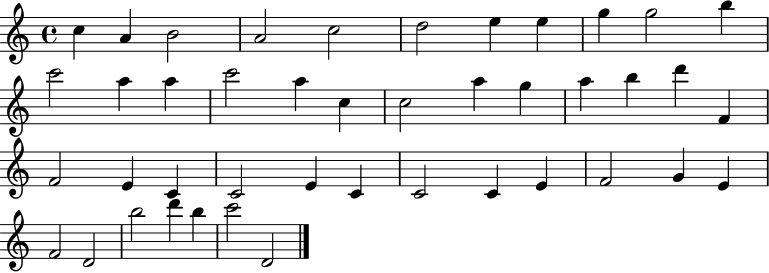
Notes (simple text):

C5/q A4/q B4/h A4/h C5/h D5/h E5/q E5/q G5/q G5/h B5/q C6/h A5/q A5/q C6/h A5/q C5/q C5/h A5/q G5/q A5/q B5/q D6/q F4/q F4/h E4/q C4/q C4/h E4/q C4/q C4/h C4/q E4/q F4/h G4/q E4/q F4/h D4/h B5/h D6/q B5/q C6/h D4/h